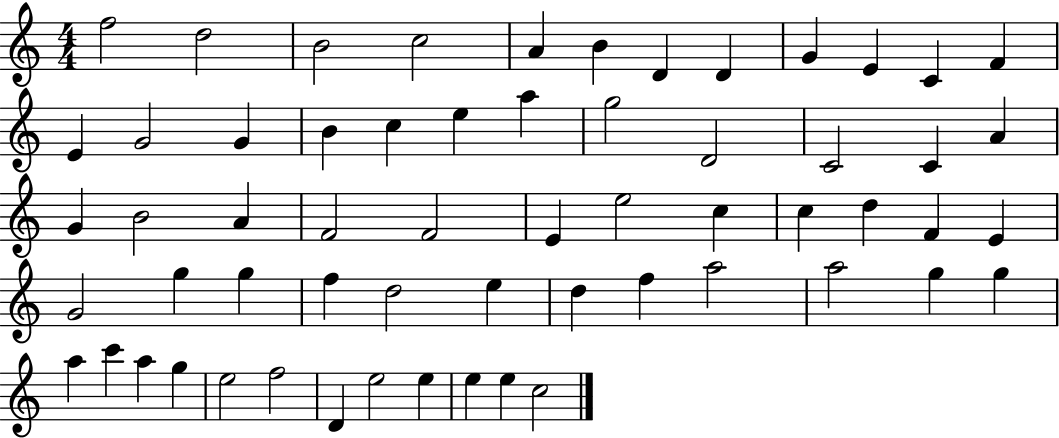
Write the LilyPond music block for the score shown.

{
  \clef treble
  \numericTimeSignature
  \time 4/4
  \key c \major
  f''2 d''2 | b'2 c''2 | a'4 b'4 d'4 d'4 | g'4 e'4 c'4 f'4 | \break e'4 g'2 g'4 | b'4 c''4 e''4 a''4 | g''2 d'2 | c'2 c'4 a'4 | \break g'4 b'2 a'4 | f'2 f'2 | e'4 e''2 c''4 | c''4 d''4 f'4 e'4 | \break g'2 g''4 g''4 | f''4 d''2 e''4 | d''4 f''4 a''2 | a''2 g''4 g''4 | \break a''4 c'''4 a''4 g''4 | e''2 f''2 | d'4 e''2 e''4 | e''4 e''4 c''2 | \break \bar "|."
}